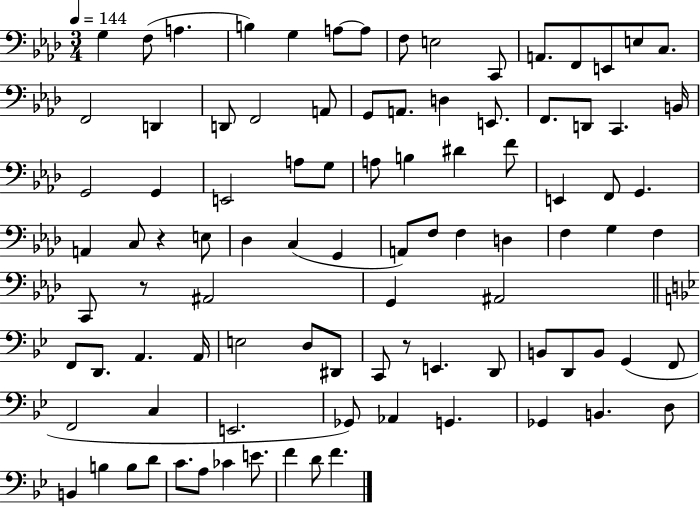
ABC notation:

X:1
T:
M:3/4
L:1/8
Q:1/4=144
K:Ab clef=bass
G,2 (F, =A,3 | =B,2) G,2 =A,- =A, | F, =E,4 C,, | =A,,3/2 F,, =E,, =E, C,3/2 |
F,,4 =D,,2 | =D,, F,,4 =A,, | G,, =A,,3/2 =D,2 =E,,3/2 | F,,3/2 =D,, C,,3 =B,,/2 |
G,,4 G,,2 | =E,,4 =A, G, | =A, =B,2 ^D2 F | =E,,2 F,, G,,3 |
=A,,2 C, z2 =E, | D,2 (C,2 G,,2 | =A,,) F, F,2 =D,2 | F,2 G,2 F,2 |
C,, z ^A,,4 | G,,2 ^A,,4 ||
K:Bb clef=bass
F,, D,,3/2 A,,3 A,,/2 | =E,4 D, ^D,, | C,, z =E,,3 D,, | =B,, D,, =B,, (G,,2 F,, |
F,,4 C,2 | =E,,6 | _G,,) _A,,2 =G,,3 | _G,,2 =B,,3 D, |
=B,,2 =B,2 =B, D | C3/2 A, _C2 =E3/2 | F2 D F3 |]